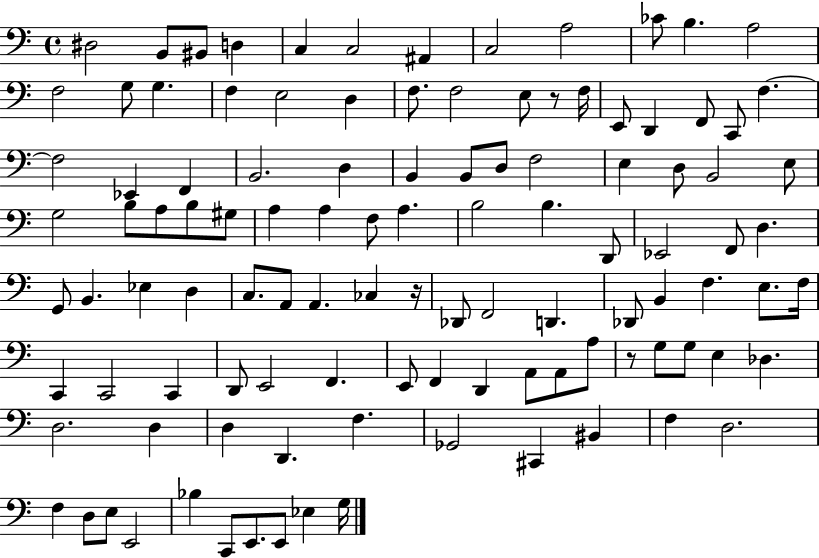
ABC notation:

X:1
T:
M:C
L:1/8
K:C clef=bass
^D,4 B,, ^B,, =D,2 | C,2 C,4 ^A,,2 | C,4 A,4 | _C B,3 A,4 |
F,4 G, G,3 | F,2 E,4 D,2 | F,3/2 F,4 E, z F,/2 | E,, D,,2 F,, C,, F,3- |
F,4 _E,,2 F,,2 | B,,6 D,2 | B,,2 B,, D, F,4 | E,2 D, B,,4 E, |
G,4 B, A, B, ^G, | A,2 A,2 F, A,3 | B,4 B,3 D,, | _E,,4 F,, D,3 |
G,, B,,3 _E,2 D,2 | C,3/2 A,, A,,3 _C,2 z/2 | _D,, F,,4 =D,,3 | _D,, B,,2 F,3 E,3/2 F,/2 |
C,,2 C,,4 C,,2 | D,, E,,4 F,,3 | E,, F,,2 D,,2 A,, A,, A, | z G, G, E,2 _D,3 |
D,6 D,2 | D,2 D,,3 F,3 | _G,,4 ^C,,2 ^B,,2 | F,2 D,6 |
F,2 D, E, E,,4 | _B,2 C,, E,,3/2 E,, _E,2 G,/2 |]